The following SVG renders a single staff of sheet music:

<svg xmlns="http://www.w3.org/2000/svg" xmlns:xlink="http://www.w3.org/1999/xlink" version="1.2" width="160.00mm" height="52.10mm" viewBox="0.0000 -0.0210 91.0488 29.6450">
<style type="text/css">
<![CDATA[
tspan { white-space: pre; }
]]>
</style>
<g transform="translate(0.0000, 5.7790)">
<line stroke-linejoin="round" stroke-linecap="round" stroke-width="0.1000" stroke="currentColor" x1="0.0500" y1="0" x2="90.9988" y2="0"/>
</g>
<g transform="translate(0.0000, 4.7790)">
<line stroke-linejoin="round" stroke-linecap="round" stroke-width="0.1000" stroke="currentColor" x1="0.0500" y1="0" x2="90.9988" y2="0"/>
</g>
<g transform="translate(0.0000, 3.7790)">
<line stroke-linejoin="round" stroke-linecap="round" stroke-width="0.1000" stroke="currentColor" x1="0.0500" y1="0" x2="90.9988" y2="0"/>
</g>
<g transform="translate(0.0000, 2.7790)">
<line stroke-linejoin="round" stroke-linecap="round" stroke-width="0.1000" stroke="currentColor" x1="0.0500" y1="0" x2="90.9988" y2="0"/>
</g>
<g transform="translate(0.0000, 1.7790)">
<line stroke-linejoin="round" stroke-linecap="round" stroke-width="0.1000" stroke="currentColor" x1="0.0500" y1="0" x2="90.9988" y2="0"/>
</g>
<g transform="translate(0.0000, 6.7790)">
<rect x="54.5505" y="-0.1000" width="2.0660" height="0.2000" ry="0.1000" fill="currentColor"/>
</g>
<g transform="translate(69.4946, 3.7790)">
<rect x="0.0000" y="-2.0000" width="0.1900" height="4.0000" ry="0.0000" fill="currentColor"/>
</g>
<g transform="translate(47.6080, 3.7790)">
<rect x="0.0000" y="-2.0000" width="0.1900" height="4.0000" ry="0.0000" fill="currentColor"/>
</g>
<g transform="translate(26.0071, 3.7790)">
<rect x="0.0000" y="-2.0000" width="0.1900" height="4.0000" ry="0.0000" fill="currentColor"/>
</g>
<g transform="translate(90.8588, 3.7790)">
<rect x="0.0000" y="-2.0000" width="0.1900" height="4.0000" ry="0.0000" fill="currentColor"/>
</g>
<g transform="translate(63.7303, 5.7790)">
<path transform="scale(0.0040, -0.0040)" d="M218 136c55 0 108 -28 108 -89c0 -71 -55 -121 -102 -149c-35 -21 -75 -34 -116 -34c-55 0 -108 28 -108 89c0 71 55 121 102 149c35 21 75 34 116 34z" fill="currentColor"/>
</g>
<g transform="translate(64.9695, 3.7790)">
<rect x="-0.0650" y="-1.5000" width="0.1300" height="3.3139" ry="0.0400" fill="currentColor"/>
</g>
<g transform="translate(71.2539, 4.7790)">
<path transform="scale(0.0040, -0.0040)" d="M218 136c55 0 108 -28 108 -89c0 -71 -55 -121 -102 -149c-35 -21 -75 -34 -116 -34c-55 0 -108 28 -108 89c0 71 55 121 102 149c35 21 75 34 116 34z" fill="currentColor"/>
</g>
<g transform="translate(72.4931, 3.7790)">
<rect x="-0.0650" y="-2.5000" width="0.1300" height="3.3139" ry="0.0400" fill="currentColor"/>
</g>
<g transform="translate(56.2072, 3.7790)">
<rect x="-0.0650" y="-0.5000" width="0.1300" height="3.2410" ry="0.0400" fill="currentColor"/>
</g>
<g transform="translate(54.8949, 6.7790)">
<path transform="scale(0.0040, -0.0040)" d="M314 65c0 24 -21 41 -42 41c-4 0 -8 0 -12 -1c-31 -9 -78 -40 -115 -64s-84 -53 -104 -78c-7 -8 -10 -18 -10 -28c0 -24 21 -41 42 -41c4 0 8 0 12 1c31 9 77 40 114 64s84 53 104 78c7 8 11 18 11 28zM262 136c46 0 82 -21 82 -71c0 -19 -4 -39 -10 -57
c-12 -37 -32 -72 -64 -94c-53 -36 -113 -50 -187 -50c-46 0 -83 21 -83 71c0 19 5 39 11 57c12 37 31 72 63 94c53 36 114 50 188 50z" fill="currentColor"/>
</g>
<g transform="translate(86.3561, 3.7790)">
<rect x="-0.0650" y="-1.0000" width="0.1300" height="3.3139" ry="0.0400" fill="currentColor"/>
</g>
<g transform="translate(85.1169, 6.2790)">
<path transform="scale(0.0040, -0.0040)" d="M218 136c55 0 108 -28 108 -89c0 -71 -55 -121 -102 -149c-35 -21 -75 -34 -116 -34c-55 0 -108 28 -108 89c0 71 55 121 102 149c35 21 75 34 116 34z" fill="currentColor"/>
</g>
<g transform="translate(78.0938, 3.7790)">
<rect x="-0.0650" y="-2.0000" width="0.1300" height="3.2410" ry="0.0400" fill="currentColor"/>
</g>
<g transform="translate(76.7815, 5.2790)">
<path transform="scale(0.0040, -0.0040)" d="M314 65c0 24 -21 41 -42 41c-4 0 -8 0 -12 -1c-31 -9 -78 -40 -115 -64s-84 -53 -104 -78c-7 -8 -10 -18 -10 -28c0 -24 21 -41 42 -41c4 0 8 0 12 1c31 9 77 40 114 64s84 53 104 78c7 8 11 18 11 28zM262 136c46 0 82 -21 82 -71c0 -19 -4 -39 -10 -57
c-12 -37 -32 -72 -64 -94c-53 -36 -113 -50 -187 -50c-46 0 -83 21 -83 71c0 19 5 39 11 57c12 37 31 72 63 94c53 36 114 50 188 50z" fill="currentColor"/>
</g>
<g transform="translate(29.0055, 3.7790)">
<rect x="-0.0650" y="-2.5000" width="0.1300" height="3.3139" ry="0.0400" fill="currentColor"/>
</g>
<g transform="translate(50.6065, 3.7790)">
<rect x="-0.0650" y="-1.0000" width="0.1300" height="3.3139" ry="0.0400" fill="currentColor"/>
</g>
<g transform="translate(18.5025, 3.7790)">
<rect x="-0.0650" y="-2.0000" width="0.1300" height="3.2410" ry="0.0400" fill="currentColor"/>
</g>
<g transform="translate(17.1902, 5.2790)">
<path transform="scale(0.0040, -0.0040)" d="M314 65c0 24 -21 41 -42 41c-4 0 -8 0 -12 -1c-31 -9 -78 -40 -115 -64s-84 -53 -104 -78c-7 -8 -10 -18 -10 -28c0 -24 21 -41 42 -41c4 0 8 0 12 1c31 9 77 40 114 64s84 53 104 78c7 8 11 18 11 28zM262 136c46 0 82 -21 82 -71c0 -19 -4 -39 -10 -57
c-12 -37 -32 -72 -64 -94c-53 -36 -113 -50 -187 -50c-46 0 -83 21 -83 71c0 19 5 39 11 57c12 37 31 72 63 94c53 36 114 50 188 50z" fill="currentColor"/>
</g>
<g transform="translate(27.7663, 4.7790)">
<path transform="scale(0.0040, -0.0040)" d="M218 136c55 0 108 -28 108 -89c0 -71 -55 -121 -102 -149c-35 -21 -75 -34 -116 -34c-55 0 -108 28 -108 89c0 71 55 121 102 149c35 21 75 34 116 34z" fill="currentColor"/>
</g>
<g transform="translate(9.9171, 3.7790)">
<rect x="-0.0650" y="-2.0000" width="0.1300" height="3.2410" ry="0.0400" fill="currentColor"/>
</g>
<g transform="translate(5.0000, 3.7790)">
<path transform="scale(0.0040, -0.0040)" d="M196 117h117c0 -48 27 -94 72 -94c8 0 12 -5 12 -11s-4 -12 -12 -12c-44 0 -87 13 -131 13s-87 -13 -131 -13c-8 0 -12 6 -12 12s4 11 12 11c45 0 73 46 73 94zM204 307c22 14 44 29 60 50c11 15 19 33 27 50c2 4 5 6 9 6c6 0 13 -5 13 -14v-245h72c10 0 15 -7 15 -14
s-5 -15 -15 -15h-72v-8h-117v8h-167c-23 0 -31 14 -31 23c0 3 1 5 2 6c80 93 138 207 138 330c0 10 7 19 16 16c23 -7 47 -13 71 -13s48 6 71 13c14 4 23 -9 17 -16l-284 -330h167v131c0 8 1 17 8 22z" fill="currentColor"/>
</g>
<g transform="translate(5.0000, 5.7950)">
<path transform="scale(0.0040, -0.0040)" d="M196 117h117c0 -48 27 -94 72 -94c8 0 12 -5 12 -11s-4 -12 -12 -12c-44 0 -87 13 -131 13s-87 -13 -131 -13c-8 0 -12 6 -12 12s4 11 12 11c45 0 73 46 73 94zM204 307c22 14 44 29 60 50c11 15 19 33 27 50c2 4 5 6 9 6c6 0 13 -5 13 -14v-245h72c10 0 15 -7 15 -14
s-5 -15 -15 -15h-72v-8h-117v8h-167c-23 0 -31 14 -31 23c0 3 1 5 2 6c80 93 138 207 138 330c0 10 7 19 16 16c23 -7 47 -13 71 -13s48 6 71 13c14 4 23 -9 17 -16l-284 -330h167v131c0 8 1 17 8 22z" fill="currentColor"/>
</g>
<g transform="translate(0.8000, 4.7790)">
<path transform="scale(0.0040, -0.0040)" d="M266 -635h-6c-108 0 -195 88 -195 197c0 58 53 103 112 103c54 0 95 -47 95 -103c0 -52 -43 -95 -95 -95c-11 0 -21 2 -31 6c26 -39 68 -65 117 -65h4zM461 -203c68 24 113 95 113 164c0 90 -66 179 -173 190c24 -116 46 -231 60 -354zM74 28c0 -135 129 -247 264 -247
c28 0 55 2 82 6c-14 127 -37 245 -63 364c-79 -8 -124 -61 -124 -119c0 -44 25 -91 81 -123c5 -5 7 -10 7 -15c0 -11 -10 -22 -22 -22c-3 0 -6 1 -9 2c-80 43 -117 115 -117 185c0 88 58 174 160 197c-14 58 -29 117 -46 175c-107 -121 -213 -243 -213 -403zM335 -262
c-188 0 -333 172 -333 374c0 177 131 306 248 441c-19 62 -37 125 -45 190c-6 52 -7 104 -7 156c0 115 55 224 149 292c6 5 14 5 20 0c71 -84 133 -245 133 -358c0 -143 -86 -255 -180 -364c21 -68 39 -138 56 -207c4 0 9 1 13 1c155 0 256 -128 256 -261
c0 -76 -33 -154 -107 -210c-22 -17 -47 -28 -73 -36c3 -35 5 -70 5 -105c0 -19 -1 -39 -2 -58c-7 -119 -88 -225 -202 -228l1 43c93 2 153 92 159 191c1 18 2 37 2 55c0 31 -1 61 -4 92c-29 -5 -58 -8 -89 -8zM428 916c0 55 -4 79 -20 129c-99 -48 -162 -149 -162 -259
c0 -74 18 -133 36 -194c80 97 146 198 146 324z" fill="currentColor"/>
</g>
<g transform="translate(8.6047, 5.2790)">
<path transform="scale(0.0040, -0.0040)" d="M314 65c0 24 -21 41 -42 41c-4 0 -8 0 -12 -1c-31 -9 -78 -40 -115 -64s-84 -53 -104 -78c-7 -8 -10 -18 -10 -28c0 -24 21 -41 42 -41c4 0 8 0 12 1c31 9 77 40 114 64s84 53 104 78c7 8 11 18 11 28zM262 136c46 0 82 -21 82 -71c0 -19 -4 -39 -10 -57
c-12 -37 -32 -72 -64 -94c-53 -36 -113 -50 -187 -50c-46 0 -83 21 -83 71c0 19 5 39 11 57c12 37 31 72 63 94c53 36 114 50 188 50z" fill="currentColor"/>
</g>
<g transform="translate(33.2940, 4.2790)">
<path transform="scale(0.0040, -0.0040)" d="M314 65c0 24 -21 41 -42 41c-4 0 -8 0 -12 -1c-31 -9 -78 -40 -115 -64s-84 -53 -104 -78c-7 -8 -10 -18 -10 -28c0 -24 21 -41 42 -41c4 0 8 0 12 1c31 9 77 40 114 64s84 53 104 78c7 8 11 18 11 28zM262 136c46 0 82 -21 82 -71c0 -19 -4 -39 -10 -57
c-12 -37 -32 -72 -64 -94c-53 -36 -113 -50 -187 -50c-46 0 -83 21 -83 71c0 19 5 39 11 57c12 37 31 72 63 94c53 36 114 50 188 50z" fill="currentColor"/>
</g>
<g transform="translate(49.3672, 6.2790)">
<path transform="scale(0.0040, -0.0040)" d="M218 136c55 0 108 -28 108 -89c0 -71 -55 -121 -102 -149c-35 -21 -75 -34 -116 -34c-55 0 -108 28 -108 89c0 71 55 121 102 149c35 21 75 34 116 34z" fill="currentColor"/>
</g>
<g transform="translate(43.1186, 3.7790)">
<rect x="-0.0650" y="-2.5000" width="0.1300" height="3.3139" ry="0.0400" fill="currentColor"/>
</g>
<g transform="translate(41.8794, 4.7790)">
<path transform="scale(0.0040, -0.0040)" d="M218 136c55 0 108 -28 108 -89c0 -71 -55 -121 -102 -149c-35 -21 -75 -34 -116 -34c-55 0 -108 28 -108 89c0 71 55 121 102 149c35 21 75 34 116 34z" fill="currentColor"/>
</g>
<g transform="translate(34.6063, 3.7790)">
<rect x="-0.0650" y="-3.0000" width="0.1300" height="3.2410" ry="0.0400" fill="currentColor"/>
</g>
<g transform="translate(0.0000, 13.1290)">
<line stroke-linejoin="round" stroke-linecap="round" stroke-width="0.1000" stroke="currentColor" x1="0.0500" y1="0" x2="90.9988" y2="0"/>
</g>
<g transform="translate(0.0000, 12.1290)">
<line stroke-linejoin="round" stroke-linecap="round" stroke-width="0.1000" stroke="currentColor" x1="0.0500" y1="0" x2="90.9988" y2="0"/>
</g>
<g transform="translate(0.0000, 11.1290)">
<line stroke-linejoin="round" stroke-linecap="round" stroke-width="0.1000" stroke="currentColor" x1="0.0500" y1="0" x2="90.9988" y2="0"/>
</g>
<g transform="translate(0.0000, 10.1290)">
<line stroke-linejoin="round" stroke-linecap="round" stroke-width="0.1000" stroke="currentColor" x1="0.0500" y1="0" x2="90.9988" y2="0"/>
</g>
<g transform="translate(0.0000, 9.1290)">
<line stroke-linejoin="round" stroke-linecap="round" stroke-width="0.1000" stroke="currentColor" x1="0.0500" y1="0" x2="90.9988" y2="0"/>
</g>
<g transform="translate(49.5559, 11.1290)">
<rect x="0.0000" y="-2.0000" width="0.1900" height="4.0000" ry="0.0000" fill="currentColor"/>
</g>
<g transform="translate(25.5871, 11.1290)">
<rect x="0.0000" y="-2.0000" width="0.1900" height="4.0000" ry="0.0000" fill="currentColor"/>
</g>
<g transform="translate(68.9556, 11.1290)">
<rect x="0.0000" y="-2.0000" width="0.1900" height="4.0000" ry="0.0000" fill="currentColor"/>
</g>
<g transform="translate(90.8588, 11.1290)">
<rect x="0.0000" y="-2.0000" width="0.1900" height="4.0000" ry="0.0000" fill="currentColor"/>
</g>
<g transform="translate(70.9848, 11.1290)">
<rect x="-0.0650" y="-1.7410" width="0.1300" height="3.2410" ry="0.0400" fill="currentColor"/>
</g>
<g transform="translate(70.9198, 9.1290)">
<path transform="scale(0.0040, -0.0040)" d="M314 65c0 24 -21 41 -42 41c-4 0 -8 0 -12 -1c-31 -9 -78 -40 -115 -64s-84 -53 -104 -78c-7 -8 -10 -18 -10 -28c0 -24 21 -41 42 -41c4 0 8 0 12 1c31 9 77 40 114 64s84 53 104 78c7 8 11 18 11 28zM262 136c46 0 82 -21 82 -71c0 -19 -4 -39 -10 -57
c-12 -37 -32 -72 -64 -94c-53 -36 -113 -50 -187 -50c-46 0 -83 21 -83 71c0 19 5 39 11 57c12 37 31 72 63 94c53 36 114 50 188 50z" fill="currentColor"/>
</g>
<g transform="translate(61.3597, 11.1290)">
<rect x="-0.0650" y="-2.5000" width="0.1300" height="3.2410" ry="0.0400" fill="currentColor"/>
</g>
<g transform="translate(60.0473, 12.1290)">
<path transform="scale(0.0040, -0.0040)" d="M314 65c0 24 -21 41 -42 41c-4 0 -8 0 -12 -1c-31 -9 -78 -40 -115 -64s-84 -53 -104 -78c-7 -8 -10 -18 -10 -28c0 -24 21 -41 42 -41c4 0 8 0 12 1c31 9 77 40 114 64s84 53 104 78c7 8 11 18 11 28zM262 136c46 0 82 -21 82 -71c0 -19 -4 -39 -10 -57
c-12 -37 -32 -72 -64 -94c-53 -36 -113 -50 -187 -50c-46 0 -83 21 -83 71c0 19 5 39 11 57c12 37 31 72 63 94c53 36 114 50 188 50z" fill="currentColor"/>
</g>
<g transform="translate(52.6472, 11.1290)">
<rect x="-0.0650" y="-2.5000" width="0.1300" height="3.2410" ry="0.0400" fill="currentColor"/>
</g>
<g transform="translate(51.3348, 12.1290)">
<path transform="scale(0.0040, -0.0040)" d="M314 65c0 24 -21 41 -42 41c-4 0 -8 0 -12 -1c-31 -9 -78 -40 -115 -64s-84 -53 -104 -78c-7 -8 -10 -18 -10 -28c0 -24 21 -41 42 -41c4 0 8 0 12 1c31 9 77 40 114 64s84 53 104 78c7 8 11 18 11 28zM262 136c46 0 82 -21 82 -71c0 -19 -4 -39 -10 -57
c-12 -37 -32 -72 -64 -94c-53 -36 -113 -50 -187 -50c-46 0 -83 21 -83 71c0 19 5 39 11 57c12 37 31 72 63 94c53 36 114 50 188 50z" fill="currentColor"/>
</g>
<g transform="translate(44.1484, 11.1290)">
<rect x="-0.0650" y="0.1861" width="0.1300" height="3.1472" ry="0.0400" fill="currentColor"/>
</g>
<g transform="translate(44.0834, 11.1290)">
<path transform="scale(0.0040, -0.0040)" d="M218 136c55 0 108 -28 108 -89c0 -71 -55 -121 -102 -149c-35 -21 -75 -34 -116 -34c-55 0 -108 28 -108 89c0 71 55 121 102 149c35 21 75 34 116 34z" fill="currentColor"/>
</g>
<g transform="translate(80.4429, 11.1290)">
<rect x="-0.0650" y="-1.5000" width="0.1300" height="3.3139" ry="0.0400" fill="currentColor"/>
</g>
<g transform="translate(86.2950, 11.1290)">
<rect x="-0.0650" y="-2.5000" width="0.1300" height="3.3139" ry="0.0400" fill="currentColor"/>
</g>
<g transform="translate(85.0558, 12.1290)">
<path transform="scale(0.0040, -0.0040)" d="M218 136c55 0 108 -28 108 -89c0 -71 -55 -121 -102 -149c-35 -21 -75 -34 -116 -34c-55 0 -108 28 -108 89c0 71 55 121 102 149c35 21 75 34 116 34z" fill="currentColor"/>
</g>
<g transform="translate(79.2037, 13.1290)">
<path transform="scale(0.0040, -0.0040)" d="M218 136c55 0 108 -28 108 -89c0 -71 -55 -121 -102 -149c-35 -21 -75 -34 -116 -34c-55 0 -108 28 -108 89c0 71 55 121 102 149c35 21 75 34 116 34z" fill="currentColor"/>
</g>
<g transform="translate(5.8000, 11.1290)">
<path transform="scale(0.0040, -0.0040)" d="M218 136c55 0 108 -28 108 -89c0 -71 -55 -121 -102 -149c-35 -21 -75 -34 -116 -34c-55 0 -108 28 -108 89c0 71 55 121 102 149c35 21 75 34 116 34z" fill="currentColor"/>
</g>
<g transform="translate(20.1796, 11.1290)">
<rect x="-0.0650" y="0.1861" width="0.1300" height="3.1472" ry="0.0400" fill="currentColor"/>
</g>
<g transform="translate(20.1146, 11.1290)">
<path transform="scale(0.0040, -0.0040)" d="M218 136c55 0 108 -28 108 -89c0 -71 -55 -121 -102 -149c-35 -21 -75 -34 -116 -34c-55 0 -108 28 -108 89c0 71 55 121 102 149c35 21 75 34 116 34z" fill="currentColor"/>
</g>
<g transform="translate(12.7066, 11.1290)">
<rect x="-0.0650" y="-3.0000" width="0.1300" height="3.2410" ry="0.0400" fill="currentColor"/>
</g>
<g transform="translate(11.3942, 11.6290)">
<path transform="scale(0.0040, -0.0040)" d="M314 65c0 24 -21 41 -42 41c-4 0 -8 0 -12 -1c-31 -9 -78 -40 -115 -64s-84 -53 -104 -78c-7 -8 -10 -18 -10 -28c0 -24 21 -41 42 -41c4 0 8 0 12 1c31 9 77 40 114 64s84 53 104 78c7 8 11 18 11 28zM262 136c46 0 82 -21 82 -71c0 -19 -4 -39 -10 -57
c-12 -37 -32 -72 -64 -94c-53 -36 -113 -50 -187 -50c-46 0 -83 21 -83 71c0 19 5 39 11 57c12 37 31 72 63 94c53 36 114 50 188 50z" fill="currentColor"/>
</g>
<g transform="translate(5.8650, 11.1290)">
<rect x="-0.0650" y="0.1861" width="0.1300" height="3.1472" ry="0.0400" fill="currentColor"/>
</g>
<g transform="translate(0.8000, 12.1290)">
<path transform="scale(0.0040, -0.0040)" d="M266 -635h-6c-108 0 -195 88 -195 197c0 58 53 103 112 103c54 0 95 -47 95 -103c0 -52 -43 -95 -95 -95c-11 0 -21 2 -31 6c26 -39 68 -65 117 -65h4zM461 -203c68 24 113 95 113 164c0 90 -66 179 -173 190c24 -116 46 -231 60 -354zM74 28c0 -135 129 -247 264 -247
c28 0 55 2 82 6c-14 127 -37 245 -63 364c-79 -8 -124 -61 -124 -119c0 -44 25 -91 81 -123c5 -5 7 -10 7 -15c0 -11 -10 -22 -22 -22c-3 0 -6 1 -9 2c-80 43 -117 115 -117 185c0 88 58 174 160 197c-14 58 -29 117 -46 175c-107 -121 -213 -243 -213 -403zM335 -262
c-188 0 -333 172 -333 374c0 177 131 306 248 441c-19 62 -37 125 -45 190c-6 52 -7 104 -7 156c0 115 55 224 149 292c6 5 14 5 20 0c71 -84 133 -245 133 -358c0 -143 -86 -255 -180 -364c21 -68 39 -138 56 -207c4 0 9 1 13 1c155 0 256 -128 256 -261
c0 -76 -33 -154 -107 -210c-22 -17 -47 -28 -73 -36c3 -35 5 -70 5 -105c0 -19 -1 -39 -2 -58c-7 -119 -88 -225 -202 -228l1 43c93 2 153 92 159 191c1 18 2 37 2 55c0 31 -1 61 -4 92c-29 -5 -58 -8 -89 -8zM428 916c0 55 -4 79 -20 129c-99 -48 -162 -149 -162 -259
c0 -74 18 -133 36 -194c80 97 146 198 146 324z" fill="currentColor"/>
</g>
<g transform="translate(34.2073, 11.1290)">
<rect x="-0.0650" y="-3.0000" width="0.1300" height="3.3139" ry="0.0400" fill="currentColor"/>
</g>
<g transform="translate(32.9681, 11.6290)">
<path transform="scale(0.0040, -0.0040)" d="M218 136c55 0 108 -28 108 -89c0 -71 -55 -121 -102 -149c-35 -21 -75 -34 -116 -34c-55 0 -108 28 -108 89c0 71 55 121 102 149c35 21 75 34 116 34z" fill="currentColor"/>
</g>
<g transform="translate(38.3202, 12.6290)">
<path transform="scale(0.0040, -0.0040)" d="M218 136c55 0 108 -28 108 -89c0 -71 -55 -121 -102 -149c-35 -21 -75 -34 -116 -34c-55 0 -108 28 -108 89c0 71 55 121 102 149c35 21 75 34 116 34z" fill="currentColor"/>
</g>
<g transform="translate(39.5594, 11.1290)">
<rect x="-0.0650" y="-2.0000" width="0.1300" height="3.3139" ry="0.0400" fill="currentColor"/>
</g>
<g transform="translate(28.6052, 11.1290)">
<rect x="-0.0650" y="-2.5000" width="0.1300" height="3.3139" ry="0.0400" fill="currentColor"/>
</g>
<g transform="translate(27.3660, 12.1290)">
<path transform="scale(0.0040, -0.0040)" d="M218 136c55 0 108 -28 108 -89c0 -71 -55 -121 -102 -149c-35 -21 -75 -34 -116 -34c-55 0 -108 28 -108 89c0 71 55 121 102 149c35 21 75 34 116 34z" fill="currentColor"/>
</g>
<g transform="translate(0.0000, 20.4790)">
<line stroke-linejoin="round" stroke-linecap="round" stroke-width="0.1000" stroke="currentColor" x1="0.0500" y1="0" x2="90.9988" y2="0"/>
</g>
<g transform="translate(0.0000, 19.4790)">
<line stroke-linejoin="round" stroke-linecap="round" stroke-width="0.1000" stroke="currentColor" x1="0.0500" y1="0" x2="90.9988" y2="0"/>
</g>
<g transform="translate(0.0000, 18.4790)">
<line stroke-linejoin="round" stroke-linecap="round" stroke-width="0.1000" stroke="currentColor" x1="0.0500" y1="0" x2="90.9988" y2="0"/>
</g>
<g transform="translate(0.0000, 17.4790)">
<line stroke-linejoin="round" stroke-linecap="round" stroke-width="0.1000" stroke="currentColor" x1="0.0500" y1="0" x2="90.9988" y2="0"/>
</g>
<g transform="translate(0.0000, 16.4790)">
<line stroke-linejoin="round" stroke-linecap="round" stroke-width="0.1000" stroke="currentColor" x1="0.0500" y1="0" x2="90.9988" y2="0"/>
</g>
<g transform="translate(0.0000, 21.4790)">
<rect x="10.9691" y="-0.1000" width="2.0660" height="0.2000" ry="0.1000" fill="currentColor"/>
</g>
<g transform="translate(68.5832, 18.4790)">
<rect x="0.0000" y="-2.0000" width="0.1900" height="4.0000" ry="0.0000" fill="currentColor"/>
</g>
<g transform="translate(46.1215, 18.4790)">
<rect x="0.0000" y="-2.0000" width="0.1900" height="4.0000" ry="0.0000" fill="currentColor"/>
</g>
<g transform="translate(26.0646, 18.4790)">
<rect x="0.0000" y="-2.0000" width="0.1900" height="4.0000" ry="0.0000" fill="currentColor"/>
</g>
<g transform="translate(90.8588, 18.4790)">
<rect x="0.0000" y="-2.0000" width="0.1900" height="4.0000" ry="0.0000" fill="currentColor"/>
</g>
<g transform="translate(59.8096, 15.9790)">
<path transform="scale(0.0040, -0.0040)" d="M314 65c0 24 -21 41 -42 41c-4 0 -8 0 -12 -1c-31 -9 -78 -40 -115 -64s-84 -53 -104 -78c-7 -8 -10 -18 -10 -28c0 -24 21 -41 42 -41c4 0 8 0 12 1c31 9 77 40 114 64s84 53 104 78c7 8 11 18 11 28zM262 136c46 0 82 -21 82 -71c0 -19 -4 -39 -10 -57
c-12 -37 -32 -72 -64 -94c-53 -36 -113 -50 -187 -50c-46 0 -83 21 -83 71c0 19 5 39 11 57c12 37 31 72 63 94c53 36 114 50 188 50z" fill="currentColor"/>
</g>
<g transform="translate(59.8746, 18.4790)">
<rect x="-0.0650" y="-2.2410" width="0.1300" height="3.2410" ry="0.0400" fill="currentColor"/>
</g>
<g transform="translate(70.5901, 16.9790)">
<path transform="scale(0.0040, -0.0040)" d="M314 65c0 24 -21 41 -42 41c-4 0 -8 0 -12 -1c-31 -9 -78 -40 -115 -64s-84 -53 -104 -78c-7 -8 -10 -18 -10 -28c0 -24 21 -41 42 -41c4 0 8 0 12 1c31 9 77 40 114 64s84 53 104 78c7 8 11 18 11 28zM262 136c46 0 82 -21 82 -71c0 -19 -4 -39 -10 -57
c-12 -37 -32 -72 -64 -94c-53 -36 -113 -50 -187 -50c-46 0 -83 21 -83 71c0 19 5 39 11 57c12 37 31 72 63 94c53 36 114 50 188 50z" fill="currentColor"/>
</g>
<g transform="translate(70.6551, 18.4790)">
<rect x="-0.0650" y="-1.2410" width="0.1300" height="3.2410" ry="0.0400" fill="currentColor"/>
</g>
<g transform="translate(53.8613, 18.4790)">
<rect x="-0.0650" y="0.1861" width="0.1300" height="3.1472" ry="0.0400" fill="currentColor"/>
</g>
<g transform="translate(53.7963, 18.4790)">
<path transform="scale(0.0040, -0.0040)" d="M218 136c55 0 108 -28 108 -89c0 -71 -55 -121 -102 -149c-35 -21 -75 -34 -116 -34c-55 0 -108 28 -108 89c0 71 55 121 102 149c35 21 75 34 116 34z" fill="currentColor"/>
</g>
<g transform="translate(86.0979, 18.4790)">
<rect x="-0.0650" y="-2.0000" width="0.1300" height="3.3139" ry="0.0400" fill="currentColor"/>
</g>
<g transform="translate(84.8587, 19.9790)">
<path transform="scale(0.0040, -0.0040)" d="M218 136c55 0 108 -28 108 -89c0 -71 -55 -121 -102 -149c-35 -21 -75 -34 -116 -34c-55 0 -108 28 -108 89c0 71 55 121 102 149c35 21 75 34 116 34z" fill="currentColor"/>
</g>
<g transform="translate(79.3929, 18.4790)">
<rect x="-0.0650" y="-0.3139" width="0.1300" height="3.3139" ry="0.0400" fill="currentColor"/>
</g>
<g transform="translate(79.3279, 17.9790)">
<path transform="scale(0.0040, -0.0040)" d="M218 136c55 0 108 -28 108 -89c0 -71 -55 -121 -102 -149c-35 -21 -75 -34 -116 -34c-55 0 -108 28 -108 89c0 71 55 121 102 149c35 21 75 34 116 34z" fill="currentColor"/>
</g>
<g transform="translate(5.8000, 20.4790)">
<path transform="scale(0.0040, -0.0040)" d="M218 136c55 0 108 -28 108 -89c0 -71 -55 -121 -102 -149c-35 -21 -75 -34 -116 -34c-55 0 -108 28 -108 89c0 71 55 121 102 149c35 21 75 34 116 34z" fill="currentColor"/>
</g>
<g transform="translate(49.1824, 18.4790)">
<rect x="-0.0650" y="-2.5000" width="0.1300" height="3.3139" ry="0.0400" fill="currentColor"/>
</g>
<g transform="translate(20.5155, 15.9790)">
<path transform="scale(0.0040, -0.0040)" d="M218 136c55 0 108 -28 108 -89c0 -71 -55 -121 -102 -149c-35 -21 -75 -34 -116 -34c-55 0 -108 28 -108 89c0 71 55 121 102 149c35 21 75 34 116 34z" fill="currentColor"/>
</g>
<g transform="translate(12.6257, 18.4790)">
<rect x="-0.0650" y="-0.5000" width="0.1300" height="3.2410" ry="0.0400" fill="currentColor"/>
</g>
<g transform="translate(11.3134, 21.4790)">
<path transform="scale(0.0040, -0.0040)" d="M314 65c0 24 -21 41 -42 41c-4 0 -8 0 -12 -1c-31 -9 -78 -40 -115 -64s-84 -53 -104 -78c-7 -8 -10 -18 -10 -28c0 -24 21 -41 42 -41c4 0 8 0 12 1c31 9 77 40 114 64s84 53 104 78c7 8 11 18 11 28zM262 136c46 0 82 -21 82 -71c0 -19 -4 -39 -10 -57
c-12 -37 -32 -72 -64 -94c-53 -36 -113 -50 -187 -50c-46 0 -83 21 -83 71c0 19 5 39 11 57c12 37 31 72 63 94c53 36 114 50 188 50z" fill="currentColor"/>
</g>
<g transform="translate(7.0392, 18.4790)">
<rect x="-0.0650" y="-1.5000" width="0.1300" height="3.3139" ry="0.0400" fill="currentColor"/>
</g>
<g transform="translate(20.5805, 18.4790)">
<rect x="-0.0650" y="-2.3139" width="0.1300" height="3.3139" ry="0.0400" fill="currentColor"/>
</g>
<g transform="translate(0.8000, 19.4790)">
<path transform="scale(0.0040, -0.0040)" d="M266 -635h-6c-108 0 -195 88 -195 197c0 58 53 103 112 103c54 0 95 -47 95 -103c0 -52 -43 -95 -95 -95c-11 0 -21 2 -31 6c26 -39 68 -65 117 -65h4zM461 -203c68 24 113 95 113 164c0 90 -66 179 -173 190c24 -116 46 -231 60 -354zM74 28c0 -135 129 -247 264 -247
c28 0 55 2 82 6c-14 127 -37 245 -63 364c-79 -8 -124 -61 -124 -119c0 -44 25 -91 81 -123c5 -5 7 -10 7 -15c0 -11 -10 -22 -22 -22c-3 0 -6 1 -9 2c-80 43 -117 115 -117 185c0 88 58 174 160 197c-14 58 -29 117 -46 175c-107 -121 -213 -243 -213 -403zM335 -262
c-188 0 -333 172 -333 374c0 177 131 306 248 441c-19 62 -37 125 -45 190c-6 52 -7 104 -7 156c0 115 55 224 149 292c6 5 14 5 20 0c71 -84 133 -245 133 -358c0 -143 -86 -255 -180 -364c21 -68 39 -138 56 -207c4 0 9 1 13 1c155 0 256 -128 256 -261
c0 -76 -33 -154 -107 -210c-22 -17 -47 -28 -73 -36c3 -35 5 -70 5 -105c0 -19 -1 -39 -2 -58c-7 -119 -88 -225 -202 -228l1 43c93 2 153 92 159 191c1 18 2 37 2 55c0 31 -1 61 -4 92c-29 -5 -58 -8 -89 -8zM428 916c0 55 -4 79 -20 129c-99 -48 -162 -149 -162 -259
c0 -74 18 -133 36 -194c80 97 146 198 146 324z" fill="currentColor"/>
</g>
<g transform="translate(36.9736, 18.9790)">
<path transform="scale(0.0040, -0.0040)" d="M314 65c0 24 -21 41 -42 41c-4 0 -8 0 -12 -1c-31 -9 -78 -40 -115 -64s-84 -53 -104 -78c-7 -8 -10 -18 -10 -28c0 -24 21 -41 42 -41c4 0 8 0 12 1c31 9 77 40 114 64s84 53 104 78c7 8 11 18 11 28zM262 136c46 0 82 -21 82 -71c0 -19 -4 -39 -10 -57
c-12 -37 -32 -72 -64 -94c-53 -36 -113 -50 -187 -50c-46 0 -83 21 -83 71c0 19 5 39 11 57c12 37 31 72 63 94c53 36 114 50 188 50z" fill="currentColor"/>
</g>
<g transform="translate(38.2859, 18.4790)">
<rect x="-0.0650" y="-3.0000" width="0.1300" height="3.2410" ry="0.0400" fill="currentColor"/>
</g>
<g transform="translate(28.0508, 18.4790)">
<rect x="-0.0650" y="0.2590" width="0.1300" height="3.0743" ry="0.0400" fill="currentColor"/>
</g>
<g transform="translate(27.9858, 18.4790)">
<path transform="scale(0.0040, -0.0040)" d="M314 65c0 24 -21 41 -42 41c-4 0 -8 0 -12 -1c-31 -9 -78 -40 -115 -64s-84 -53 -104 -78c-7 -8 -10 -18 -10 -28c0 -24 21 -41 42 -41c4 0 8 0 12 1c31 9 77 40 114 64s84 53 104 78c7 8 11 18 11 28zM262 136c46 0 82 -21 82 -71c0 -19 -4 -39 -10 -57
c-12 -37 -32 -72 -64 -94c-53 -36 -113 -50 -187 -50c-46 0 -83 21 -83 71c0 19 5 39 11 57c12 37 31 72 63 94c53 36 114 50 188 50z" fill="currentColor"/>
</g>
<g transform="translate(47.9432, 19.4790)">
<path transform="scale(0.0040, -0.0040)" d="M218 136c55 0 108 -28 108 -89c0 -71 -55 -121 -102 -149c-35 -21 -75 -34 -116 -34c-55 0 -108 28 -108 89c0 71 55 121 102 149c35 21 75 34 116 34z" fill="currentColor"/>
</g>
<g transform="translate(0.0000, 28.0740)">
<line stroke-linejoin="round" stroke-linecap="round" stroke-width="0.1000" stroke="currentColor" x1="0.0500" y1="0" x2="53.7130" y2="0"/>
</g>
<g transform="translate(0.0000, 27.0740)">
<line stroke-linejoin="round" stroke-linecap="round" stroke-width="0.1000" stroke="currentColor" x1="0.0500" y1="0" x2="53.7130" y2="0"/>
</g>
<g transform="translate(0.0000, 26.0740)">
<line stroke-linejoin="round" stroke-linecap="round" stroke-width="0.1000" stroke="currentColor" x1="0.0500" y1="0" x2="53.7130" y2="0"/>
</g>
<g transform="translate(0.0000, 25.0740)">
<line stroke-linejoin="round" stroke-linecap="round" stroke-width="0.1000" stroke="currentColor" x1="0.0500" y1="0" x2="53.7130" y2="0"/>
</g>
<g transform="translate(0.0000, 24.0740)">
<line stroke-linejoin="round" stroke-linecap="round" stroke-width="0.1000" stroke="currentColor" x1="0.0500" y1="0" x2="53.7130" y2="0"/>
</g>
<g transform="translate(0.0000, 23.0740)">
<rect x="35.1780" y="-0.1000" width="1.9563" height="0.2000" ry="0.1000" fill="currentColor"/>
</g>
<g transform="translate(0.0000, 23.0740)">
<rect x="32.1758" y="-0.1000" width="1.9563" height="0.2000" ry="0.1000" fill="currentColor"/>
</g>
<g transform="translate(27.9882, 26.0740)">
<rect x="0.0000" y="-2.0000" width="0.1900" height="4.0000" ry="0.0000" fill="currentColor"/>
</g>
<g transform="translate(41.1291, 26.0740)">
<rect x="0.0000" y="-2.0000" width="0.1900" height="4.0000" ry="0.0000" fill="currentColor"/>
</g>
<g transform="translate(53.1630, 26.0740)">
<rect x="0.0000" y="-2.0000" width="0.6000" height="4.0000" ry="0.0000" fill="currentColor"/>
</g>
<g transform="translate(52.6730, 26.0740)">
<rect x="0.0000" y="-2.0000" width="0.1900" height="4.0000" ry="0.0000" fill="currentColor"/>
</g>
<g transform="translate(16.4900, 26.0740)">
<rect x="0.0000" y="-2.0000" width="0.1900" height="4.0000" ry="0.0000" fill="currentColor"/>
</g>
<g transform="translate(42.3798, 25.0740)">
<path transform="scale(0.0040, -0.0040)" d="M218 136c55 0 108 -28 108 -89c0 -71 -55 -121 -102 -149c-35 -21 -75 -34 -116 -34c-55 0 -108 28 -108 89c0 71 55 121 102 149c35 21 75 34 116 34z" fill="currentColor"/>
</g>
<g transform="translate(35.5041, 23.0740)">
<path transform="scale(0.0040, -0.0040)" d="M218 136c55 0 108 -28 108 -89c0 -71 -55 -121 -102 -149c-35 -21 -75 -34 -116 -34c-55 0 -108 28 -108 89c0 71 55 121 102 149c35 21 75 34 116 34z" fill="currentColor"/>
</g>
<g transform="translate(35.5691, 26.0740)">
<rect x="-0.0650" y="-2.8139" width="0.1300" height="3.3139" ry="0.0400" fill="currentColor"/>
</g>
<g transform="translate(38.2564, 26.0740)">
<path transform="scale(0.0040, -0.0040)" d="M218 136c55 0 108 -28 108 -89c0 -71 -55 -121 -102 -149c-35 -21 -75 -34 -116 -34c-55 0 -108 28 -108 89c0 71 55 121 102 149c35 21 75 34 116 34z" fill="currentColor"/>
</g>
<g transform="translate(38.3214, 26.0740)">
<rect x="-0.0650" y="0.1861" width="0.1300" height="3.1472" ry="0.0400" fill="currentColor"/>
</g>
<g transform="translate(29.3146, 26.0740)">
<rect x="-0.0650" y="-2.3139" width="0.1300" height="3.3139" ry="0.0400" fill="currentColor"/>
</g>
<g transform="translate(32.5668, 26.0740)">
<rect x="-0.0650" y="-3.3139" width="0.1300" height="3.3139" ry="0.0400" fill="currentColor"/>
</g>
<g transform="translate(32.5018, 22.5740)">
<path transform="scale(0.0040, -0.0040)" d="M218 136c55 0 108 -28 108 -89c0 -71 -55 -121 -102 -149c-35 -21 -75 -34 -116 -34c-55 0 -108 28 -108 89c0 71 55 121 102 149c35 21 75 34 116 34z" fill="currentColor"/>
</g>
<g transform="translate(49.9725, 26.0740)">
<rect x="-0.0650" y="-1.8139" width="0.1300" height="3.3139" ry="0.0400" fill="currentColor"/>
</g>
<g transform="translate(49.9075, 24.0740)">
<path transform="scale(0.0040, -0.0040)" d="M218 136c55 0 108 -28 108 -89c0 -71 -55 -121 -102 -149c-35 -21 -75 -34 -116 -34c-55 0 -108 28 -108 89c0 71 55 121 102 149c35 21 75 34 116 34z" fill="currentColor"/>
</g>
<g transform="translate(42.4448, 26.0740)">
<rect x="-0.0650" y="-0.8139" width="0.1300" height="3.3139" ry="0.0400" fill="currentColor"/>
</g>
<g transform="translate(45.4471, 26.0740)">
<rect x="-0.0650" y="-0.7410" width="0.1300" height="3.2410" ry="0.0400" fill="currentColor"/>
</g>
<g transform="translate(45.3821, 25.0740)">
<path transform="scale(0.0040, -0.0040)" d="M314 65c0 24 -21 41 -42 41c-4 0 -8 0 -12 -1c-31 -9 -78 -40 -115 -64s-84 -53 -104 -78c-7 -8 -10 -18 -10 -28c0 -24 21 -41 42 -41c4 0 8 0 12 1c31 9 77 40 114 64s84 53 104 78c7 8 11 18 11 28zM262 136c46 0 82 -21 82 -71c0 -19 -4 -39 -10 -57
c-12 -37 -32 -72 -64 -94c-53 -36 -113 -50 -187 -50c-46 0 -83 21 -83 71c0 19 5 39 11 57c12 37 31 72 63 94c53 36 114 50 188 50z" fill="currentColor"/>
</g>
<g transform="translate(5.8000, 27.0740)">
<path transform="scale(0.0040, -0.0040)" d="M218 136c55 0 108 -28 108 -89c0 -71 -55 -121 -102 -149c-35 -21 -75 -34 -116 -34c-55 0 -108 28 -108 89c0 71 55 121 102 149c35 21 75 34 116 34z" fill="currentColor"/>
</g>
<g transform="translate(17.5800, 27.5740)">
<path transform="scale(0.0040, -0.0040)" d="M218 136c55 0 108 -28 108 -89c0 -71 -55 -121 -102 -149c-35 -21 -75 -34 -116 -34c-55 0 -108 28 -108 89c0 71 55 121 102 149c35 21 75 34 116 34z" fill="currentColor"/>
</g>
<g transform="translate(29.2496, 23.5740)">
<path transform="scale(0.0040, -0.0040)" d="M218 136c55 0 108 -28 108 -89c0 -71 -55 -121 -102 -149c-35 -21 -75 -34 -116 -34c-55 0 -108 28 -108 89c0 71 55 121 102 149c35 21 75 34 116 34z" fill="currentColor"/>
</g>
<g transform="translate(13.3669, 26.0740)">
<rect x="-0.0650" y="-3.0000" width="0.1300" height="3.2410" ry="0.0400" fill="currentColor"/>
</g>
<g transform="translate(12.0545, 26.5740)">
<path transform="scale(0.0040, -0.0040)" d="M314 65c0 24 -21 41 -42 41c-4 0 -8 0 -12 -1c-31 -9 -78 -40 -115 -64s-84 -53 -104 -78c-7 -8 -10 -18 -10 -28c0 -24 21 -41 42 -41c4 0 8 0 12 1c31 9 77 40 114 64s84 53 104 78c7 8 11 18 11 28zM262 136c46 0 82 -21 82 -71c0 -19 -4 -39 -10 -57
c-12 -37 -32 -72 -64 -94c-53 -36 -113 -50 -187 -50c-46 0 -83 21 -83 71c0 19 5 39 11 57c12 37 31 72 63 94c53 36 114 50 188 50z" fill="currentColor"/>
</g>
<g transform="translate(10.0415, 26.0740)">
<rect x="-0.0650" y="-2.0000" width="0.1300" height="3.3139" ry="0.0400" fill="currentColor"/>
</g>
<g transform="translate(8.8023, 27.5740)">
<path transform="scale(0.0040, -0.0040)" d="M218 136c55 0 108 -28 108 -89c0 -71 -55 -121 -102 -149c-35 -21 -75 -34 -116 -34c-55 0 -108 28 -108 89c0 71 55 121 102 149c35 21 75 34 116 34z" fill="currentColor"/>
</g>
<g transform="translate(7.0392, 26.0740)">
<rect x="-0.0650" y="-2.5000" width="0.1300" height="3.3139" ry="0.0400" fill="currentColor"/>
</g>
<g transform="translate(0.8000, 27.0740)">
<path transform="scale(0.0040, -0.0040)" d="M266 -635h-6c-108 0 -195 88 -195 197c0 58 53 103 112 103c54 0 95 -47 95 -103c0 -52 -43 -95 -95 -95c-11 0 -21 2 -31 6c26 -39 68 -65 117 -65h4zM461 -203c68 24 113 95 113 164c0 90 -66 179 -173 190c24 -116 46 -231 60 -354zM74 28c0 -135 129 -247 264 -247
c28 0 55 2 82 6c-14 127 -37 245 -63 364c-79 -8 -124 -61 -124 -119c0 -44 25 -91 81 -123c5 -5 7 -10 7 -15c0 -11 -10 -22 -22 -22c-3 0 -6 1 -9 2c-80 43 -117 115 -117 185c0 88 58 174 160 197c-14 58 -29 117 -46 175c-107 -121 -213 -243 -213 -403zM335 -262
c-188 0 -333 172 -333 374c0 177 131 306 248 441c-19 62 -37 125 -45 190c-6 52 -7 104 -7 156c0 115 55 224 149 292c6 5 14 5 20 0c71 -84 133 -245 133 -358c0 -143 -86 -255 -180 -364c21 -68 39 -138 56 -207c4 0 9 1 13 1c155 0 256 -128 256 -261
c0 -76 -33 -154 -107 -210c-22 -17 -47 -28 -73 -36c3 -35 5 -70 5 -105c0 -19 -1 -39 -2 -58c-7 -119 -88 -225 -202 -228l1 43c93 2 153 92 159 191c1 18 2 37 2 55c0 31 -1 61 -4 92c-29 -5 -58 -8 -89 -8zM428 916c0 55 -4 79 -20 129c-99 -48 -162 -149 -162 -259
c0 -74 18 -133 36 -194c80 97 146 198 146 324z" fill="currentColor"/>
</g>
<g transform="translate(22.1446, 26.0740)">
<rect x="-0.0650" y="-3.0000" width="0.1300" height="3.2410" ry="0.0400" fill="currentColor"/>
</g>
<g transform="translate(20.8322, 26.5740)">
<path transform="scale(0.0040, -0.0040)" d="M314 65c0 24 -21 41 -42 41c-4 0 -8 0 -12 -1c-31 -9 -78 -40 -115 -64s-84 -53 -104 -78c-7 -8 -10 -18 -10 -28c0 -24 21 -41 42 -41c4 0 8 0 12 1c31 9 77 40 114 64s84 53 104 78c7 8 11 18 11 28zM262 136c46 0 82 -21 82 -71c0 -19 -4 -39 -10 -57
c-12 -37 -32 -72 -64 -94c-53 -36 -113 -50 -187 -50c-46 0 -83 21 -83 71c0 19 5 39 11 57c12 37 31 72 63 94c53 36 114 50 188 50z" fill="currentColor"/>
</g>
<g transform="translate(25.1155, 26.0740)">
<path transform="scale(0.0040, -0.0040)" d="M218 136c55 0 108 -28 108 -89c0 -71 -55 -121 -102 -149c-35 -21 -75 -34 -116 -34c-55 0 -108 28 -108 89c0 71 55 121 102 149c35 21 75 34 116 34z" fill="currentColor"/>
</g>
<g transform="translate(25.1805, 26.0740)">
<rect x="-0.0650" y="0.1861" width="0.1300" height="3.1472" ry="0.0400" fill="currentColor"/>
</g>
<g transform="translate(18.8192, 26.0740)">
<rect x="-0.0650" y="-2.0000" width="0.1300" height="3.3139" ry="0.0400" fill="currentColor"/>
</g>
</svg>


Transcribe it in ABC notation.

X:1
T:
M:4/4
L:1/8
K:C
F4 F4 | G2 A4 G2 | D2 C4 E2 | G2 F4 D2 |
B2 A4 B2 | G2 A2 F2 B2 | G4 G4 | f4 E2 G2 |
E2 C4 g2 | B4 A4 | G2 B2 g4 | e4 c2 F2 |
G2 F2 A4 | F2 A4 B2 | g2 b2 a2 B2 | d2 d4 f2 |]